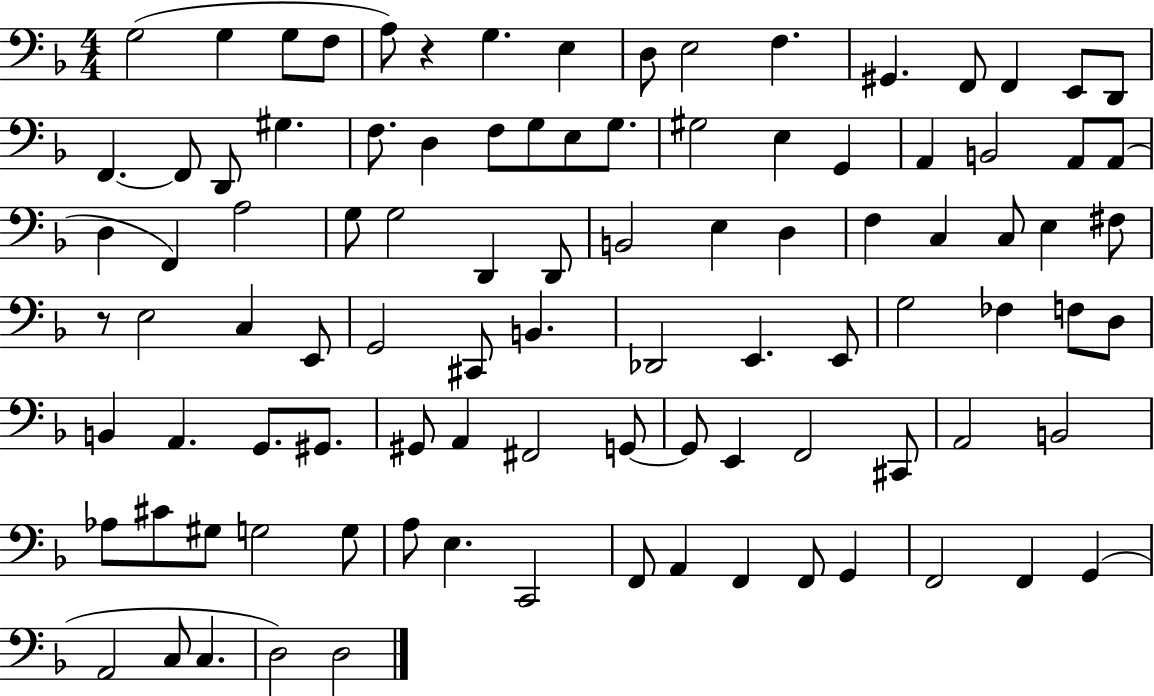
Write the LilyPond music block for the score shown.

{
  \clef bass
  \numericTimeSignature
  \time 4/4
  \key f \major
  g2( g4 g8 f8 | a8) r4 g4. e4 | d8 e2 f4. | gis,4. f,8 f,4 e,8 d,8 | \break f,4.~ f,8 d,8 gis4. | f8. d4 f8 g8 e8 g8. | gis2 e4 g,4 | a,4 b,2 a,8 a,8( | \break d4 f,4) a2 | g8 g2 d,4 d,8 | b,2 e4 d4 | f4 c4 c8 e4 fis8 | \break r8 e2 c4 e,8 | g,2 cis,8 b,4. | des,2 e,4. e,8 | g2 fes4 f8 d8 | \break b,4 a,4. g,8. gis,8. | gis,8 a,4 fis,2 g,8~ | g,8 e,4 f,2 cis,8 | a,2 b,2 | \break aes8 cis'8 gis8 g2 g8 | a8 e4. c,2 | f,8 a,4 f,4 f,8 g,4 | f,2 f,4 g,4( | \break a,2 c8 c4. | d2) d2 | \bar "|."
}